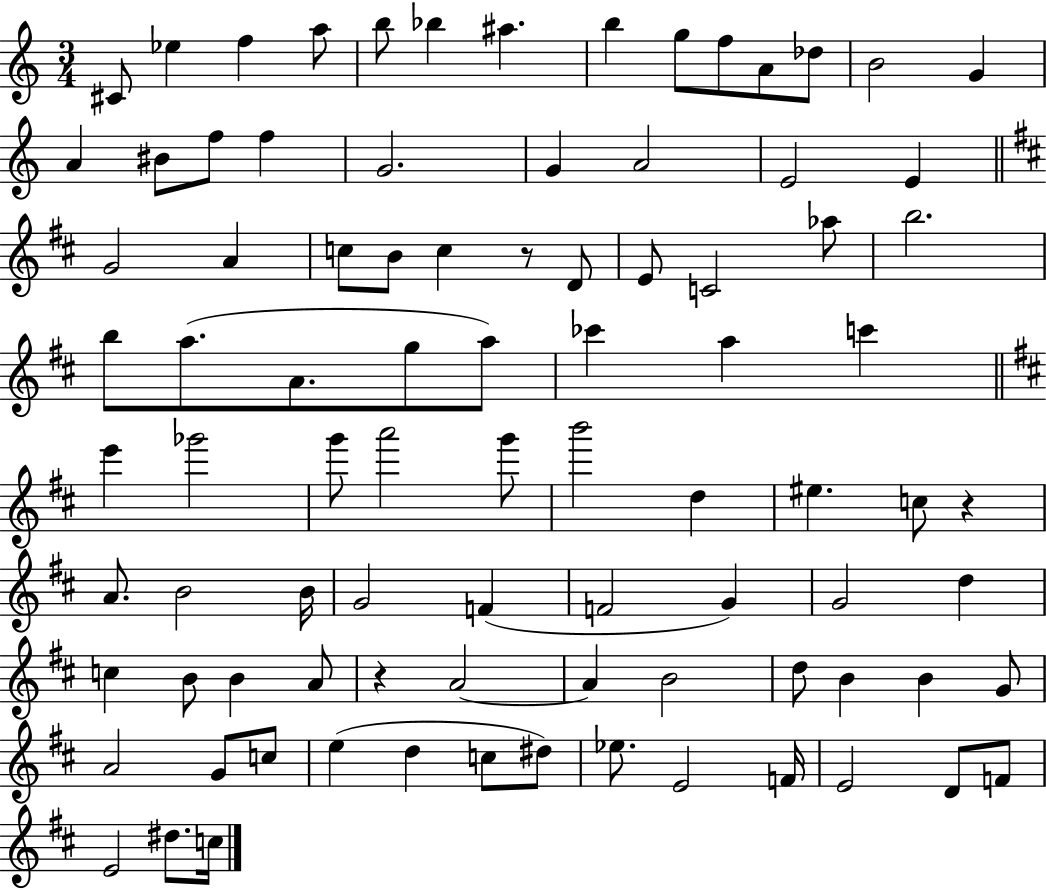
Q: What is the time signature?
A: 3/4